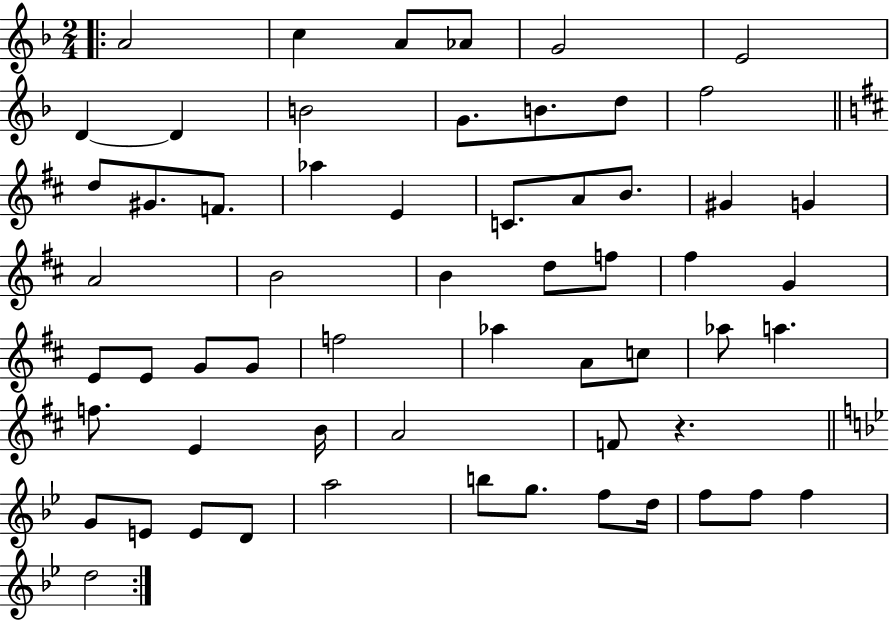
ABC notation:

X:1
T:
M:2/4
L:1/8
K:F
|: A4 | c2 A _A | G4 | E4 |
D2- D2 | =B4 | G3/2 =B3/2 d | f4 ||
K:D
d ^G3/2 =F3/2 | _a2 E2 | =C3/2 A B3/2 | ^G2 =G2 |
A4 | B4 | B2 d =f | f2 G2 |
E E G G | =f4 | _a2 =A =c | _a =a3 |
=f3/2 E2 B/2 | A4 | =F z3 ||
K:Bb
G =E =E D | a4 | =b g3/2 f d/2 | f f f2 |
d4 :|